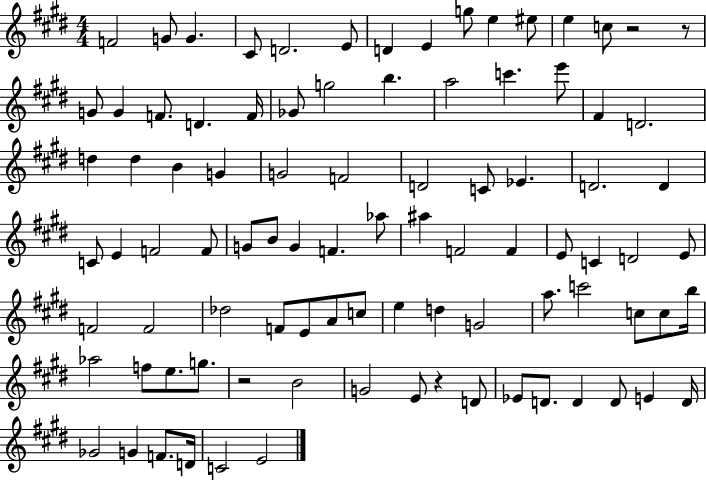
F4/h G4/e G4/q. C#4/e D4/h. E4/e D4/q E4/q G5/e E5/q E#5/e E5/q C5/e R/h R/e G4/e G4/q F4/e. D4/q. F4/s Gb4/e G5/h B5/q. A5/h C6/q. E6/e F#4/q D4/h. D5/q D5/q B4/q G4/q G4/h F4/h D4/h C4/e Eb4/q. D4/h. D4/q C4/e E4/q F4/h F4/e G4/e B4/e G4/q F4/q. Ab5/e A#5/q F4/h F4/q E4/e C4/q D4/h E4/e F4/h F4/h Db5/h F4/e E4/e A4/e C5/e E5/q D5/q G4/h A5/e. C6/h C5/e C5/e B5/s Ab5/h F5/e E5/e. G5/e. R/h B4/h G4/h E4/e R/q D4/e Eb4/e D4/e. D4/q D4/e E4/q D4/s Gb4/h G4/q F4/e. D4/s C4/h E4/h